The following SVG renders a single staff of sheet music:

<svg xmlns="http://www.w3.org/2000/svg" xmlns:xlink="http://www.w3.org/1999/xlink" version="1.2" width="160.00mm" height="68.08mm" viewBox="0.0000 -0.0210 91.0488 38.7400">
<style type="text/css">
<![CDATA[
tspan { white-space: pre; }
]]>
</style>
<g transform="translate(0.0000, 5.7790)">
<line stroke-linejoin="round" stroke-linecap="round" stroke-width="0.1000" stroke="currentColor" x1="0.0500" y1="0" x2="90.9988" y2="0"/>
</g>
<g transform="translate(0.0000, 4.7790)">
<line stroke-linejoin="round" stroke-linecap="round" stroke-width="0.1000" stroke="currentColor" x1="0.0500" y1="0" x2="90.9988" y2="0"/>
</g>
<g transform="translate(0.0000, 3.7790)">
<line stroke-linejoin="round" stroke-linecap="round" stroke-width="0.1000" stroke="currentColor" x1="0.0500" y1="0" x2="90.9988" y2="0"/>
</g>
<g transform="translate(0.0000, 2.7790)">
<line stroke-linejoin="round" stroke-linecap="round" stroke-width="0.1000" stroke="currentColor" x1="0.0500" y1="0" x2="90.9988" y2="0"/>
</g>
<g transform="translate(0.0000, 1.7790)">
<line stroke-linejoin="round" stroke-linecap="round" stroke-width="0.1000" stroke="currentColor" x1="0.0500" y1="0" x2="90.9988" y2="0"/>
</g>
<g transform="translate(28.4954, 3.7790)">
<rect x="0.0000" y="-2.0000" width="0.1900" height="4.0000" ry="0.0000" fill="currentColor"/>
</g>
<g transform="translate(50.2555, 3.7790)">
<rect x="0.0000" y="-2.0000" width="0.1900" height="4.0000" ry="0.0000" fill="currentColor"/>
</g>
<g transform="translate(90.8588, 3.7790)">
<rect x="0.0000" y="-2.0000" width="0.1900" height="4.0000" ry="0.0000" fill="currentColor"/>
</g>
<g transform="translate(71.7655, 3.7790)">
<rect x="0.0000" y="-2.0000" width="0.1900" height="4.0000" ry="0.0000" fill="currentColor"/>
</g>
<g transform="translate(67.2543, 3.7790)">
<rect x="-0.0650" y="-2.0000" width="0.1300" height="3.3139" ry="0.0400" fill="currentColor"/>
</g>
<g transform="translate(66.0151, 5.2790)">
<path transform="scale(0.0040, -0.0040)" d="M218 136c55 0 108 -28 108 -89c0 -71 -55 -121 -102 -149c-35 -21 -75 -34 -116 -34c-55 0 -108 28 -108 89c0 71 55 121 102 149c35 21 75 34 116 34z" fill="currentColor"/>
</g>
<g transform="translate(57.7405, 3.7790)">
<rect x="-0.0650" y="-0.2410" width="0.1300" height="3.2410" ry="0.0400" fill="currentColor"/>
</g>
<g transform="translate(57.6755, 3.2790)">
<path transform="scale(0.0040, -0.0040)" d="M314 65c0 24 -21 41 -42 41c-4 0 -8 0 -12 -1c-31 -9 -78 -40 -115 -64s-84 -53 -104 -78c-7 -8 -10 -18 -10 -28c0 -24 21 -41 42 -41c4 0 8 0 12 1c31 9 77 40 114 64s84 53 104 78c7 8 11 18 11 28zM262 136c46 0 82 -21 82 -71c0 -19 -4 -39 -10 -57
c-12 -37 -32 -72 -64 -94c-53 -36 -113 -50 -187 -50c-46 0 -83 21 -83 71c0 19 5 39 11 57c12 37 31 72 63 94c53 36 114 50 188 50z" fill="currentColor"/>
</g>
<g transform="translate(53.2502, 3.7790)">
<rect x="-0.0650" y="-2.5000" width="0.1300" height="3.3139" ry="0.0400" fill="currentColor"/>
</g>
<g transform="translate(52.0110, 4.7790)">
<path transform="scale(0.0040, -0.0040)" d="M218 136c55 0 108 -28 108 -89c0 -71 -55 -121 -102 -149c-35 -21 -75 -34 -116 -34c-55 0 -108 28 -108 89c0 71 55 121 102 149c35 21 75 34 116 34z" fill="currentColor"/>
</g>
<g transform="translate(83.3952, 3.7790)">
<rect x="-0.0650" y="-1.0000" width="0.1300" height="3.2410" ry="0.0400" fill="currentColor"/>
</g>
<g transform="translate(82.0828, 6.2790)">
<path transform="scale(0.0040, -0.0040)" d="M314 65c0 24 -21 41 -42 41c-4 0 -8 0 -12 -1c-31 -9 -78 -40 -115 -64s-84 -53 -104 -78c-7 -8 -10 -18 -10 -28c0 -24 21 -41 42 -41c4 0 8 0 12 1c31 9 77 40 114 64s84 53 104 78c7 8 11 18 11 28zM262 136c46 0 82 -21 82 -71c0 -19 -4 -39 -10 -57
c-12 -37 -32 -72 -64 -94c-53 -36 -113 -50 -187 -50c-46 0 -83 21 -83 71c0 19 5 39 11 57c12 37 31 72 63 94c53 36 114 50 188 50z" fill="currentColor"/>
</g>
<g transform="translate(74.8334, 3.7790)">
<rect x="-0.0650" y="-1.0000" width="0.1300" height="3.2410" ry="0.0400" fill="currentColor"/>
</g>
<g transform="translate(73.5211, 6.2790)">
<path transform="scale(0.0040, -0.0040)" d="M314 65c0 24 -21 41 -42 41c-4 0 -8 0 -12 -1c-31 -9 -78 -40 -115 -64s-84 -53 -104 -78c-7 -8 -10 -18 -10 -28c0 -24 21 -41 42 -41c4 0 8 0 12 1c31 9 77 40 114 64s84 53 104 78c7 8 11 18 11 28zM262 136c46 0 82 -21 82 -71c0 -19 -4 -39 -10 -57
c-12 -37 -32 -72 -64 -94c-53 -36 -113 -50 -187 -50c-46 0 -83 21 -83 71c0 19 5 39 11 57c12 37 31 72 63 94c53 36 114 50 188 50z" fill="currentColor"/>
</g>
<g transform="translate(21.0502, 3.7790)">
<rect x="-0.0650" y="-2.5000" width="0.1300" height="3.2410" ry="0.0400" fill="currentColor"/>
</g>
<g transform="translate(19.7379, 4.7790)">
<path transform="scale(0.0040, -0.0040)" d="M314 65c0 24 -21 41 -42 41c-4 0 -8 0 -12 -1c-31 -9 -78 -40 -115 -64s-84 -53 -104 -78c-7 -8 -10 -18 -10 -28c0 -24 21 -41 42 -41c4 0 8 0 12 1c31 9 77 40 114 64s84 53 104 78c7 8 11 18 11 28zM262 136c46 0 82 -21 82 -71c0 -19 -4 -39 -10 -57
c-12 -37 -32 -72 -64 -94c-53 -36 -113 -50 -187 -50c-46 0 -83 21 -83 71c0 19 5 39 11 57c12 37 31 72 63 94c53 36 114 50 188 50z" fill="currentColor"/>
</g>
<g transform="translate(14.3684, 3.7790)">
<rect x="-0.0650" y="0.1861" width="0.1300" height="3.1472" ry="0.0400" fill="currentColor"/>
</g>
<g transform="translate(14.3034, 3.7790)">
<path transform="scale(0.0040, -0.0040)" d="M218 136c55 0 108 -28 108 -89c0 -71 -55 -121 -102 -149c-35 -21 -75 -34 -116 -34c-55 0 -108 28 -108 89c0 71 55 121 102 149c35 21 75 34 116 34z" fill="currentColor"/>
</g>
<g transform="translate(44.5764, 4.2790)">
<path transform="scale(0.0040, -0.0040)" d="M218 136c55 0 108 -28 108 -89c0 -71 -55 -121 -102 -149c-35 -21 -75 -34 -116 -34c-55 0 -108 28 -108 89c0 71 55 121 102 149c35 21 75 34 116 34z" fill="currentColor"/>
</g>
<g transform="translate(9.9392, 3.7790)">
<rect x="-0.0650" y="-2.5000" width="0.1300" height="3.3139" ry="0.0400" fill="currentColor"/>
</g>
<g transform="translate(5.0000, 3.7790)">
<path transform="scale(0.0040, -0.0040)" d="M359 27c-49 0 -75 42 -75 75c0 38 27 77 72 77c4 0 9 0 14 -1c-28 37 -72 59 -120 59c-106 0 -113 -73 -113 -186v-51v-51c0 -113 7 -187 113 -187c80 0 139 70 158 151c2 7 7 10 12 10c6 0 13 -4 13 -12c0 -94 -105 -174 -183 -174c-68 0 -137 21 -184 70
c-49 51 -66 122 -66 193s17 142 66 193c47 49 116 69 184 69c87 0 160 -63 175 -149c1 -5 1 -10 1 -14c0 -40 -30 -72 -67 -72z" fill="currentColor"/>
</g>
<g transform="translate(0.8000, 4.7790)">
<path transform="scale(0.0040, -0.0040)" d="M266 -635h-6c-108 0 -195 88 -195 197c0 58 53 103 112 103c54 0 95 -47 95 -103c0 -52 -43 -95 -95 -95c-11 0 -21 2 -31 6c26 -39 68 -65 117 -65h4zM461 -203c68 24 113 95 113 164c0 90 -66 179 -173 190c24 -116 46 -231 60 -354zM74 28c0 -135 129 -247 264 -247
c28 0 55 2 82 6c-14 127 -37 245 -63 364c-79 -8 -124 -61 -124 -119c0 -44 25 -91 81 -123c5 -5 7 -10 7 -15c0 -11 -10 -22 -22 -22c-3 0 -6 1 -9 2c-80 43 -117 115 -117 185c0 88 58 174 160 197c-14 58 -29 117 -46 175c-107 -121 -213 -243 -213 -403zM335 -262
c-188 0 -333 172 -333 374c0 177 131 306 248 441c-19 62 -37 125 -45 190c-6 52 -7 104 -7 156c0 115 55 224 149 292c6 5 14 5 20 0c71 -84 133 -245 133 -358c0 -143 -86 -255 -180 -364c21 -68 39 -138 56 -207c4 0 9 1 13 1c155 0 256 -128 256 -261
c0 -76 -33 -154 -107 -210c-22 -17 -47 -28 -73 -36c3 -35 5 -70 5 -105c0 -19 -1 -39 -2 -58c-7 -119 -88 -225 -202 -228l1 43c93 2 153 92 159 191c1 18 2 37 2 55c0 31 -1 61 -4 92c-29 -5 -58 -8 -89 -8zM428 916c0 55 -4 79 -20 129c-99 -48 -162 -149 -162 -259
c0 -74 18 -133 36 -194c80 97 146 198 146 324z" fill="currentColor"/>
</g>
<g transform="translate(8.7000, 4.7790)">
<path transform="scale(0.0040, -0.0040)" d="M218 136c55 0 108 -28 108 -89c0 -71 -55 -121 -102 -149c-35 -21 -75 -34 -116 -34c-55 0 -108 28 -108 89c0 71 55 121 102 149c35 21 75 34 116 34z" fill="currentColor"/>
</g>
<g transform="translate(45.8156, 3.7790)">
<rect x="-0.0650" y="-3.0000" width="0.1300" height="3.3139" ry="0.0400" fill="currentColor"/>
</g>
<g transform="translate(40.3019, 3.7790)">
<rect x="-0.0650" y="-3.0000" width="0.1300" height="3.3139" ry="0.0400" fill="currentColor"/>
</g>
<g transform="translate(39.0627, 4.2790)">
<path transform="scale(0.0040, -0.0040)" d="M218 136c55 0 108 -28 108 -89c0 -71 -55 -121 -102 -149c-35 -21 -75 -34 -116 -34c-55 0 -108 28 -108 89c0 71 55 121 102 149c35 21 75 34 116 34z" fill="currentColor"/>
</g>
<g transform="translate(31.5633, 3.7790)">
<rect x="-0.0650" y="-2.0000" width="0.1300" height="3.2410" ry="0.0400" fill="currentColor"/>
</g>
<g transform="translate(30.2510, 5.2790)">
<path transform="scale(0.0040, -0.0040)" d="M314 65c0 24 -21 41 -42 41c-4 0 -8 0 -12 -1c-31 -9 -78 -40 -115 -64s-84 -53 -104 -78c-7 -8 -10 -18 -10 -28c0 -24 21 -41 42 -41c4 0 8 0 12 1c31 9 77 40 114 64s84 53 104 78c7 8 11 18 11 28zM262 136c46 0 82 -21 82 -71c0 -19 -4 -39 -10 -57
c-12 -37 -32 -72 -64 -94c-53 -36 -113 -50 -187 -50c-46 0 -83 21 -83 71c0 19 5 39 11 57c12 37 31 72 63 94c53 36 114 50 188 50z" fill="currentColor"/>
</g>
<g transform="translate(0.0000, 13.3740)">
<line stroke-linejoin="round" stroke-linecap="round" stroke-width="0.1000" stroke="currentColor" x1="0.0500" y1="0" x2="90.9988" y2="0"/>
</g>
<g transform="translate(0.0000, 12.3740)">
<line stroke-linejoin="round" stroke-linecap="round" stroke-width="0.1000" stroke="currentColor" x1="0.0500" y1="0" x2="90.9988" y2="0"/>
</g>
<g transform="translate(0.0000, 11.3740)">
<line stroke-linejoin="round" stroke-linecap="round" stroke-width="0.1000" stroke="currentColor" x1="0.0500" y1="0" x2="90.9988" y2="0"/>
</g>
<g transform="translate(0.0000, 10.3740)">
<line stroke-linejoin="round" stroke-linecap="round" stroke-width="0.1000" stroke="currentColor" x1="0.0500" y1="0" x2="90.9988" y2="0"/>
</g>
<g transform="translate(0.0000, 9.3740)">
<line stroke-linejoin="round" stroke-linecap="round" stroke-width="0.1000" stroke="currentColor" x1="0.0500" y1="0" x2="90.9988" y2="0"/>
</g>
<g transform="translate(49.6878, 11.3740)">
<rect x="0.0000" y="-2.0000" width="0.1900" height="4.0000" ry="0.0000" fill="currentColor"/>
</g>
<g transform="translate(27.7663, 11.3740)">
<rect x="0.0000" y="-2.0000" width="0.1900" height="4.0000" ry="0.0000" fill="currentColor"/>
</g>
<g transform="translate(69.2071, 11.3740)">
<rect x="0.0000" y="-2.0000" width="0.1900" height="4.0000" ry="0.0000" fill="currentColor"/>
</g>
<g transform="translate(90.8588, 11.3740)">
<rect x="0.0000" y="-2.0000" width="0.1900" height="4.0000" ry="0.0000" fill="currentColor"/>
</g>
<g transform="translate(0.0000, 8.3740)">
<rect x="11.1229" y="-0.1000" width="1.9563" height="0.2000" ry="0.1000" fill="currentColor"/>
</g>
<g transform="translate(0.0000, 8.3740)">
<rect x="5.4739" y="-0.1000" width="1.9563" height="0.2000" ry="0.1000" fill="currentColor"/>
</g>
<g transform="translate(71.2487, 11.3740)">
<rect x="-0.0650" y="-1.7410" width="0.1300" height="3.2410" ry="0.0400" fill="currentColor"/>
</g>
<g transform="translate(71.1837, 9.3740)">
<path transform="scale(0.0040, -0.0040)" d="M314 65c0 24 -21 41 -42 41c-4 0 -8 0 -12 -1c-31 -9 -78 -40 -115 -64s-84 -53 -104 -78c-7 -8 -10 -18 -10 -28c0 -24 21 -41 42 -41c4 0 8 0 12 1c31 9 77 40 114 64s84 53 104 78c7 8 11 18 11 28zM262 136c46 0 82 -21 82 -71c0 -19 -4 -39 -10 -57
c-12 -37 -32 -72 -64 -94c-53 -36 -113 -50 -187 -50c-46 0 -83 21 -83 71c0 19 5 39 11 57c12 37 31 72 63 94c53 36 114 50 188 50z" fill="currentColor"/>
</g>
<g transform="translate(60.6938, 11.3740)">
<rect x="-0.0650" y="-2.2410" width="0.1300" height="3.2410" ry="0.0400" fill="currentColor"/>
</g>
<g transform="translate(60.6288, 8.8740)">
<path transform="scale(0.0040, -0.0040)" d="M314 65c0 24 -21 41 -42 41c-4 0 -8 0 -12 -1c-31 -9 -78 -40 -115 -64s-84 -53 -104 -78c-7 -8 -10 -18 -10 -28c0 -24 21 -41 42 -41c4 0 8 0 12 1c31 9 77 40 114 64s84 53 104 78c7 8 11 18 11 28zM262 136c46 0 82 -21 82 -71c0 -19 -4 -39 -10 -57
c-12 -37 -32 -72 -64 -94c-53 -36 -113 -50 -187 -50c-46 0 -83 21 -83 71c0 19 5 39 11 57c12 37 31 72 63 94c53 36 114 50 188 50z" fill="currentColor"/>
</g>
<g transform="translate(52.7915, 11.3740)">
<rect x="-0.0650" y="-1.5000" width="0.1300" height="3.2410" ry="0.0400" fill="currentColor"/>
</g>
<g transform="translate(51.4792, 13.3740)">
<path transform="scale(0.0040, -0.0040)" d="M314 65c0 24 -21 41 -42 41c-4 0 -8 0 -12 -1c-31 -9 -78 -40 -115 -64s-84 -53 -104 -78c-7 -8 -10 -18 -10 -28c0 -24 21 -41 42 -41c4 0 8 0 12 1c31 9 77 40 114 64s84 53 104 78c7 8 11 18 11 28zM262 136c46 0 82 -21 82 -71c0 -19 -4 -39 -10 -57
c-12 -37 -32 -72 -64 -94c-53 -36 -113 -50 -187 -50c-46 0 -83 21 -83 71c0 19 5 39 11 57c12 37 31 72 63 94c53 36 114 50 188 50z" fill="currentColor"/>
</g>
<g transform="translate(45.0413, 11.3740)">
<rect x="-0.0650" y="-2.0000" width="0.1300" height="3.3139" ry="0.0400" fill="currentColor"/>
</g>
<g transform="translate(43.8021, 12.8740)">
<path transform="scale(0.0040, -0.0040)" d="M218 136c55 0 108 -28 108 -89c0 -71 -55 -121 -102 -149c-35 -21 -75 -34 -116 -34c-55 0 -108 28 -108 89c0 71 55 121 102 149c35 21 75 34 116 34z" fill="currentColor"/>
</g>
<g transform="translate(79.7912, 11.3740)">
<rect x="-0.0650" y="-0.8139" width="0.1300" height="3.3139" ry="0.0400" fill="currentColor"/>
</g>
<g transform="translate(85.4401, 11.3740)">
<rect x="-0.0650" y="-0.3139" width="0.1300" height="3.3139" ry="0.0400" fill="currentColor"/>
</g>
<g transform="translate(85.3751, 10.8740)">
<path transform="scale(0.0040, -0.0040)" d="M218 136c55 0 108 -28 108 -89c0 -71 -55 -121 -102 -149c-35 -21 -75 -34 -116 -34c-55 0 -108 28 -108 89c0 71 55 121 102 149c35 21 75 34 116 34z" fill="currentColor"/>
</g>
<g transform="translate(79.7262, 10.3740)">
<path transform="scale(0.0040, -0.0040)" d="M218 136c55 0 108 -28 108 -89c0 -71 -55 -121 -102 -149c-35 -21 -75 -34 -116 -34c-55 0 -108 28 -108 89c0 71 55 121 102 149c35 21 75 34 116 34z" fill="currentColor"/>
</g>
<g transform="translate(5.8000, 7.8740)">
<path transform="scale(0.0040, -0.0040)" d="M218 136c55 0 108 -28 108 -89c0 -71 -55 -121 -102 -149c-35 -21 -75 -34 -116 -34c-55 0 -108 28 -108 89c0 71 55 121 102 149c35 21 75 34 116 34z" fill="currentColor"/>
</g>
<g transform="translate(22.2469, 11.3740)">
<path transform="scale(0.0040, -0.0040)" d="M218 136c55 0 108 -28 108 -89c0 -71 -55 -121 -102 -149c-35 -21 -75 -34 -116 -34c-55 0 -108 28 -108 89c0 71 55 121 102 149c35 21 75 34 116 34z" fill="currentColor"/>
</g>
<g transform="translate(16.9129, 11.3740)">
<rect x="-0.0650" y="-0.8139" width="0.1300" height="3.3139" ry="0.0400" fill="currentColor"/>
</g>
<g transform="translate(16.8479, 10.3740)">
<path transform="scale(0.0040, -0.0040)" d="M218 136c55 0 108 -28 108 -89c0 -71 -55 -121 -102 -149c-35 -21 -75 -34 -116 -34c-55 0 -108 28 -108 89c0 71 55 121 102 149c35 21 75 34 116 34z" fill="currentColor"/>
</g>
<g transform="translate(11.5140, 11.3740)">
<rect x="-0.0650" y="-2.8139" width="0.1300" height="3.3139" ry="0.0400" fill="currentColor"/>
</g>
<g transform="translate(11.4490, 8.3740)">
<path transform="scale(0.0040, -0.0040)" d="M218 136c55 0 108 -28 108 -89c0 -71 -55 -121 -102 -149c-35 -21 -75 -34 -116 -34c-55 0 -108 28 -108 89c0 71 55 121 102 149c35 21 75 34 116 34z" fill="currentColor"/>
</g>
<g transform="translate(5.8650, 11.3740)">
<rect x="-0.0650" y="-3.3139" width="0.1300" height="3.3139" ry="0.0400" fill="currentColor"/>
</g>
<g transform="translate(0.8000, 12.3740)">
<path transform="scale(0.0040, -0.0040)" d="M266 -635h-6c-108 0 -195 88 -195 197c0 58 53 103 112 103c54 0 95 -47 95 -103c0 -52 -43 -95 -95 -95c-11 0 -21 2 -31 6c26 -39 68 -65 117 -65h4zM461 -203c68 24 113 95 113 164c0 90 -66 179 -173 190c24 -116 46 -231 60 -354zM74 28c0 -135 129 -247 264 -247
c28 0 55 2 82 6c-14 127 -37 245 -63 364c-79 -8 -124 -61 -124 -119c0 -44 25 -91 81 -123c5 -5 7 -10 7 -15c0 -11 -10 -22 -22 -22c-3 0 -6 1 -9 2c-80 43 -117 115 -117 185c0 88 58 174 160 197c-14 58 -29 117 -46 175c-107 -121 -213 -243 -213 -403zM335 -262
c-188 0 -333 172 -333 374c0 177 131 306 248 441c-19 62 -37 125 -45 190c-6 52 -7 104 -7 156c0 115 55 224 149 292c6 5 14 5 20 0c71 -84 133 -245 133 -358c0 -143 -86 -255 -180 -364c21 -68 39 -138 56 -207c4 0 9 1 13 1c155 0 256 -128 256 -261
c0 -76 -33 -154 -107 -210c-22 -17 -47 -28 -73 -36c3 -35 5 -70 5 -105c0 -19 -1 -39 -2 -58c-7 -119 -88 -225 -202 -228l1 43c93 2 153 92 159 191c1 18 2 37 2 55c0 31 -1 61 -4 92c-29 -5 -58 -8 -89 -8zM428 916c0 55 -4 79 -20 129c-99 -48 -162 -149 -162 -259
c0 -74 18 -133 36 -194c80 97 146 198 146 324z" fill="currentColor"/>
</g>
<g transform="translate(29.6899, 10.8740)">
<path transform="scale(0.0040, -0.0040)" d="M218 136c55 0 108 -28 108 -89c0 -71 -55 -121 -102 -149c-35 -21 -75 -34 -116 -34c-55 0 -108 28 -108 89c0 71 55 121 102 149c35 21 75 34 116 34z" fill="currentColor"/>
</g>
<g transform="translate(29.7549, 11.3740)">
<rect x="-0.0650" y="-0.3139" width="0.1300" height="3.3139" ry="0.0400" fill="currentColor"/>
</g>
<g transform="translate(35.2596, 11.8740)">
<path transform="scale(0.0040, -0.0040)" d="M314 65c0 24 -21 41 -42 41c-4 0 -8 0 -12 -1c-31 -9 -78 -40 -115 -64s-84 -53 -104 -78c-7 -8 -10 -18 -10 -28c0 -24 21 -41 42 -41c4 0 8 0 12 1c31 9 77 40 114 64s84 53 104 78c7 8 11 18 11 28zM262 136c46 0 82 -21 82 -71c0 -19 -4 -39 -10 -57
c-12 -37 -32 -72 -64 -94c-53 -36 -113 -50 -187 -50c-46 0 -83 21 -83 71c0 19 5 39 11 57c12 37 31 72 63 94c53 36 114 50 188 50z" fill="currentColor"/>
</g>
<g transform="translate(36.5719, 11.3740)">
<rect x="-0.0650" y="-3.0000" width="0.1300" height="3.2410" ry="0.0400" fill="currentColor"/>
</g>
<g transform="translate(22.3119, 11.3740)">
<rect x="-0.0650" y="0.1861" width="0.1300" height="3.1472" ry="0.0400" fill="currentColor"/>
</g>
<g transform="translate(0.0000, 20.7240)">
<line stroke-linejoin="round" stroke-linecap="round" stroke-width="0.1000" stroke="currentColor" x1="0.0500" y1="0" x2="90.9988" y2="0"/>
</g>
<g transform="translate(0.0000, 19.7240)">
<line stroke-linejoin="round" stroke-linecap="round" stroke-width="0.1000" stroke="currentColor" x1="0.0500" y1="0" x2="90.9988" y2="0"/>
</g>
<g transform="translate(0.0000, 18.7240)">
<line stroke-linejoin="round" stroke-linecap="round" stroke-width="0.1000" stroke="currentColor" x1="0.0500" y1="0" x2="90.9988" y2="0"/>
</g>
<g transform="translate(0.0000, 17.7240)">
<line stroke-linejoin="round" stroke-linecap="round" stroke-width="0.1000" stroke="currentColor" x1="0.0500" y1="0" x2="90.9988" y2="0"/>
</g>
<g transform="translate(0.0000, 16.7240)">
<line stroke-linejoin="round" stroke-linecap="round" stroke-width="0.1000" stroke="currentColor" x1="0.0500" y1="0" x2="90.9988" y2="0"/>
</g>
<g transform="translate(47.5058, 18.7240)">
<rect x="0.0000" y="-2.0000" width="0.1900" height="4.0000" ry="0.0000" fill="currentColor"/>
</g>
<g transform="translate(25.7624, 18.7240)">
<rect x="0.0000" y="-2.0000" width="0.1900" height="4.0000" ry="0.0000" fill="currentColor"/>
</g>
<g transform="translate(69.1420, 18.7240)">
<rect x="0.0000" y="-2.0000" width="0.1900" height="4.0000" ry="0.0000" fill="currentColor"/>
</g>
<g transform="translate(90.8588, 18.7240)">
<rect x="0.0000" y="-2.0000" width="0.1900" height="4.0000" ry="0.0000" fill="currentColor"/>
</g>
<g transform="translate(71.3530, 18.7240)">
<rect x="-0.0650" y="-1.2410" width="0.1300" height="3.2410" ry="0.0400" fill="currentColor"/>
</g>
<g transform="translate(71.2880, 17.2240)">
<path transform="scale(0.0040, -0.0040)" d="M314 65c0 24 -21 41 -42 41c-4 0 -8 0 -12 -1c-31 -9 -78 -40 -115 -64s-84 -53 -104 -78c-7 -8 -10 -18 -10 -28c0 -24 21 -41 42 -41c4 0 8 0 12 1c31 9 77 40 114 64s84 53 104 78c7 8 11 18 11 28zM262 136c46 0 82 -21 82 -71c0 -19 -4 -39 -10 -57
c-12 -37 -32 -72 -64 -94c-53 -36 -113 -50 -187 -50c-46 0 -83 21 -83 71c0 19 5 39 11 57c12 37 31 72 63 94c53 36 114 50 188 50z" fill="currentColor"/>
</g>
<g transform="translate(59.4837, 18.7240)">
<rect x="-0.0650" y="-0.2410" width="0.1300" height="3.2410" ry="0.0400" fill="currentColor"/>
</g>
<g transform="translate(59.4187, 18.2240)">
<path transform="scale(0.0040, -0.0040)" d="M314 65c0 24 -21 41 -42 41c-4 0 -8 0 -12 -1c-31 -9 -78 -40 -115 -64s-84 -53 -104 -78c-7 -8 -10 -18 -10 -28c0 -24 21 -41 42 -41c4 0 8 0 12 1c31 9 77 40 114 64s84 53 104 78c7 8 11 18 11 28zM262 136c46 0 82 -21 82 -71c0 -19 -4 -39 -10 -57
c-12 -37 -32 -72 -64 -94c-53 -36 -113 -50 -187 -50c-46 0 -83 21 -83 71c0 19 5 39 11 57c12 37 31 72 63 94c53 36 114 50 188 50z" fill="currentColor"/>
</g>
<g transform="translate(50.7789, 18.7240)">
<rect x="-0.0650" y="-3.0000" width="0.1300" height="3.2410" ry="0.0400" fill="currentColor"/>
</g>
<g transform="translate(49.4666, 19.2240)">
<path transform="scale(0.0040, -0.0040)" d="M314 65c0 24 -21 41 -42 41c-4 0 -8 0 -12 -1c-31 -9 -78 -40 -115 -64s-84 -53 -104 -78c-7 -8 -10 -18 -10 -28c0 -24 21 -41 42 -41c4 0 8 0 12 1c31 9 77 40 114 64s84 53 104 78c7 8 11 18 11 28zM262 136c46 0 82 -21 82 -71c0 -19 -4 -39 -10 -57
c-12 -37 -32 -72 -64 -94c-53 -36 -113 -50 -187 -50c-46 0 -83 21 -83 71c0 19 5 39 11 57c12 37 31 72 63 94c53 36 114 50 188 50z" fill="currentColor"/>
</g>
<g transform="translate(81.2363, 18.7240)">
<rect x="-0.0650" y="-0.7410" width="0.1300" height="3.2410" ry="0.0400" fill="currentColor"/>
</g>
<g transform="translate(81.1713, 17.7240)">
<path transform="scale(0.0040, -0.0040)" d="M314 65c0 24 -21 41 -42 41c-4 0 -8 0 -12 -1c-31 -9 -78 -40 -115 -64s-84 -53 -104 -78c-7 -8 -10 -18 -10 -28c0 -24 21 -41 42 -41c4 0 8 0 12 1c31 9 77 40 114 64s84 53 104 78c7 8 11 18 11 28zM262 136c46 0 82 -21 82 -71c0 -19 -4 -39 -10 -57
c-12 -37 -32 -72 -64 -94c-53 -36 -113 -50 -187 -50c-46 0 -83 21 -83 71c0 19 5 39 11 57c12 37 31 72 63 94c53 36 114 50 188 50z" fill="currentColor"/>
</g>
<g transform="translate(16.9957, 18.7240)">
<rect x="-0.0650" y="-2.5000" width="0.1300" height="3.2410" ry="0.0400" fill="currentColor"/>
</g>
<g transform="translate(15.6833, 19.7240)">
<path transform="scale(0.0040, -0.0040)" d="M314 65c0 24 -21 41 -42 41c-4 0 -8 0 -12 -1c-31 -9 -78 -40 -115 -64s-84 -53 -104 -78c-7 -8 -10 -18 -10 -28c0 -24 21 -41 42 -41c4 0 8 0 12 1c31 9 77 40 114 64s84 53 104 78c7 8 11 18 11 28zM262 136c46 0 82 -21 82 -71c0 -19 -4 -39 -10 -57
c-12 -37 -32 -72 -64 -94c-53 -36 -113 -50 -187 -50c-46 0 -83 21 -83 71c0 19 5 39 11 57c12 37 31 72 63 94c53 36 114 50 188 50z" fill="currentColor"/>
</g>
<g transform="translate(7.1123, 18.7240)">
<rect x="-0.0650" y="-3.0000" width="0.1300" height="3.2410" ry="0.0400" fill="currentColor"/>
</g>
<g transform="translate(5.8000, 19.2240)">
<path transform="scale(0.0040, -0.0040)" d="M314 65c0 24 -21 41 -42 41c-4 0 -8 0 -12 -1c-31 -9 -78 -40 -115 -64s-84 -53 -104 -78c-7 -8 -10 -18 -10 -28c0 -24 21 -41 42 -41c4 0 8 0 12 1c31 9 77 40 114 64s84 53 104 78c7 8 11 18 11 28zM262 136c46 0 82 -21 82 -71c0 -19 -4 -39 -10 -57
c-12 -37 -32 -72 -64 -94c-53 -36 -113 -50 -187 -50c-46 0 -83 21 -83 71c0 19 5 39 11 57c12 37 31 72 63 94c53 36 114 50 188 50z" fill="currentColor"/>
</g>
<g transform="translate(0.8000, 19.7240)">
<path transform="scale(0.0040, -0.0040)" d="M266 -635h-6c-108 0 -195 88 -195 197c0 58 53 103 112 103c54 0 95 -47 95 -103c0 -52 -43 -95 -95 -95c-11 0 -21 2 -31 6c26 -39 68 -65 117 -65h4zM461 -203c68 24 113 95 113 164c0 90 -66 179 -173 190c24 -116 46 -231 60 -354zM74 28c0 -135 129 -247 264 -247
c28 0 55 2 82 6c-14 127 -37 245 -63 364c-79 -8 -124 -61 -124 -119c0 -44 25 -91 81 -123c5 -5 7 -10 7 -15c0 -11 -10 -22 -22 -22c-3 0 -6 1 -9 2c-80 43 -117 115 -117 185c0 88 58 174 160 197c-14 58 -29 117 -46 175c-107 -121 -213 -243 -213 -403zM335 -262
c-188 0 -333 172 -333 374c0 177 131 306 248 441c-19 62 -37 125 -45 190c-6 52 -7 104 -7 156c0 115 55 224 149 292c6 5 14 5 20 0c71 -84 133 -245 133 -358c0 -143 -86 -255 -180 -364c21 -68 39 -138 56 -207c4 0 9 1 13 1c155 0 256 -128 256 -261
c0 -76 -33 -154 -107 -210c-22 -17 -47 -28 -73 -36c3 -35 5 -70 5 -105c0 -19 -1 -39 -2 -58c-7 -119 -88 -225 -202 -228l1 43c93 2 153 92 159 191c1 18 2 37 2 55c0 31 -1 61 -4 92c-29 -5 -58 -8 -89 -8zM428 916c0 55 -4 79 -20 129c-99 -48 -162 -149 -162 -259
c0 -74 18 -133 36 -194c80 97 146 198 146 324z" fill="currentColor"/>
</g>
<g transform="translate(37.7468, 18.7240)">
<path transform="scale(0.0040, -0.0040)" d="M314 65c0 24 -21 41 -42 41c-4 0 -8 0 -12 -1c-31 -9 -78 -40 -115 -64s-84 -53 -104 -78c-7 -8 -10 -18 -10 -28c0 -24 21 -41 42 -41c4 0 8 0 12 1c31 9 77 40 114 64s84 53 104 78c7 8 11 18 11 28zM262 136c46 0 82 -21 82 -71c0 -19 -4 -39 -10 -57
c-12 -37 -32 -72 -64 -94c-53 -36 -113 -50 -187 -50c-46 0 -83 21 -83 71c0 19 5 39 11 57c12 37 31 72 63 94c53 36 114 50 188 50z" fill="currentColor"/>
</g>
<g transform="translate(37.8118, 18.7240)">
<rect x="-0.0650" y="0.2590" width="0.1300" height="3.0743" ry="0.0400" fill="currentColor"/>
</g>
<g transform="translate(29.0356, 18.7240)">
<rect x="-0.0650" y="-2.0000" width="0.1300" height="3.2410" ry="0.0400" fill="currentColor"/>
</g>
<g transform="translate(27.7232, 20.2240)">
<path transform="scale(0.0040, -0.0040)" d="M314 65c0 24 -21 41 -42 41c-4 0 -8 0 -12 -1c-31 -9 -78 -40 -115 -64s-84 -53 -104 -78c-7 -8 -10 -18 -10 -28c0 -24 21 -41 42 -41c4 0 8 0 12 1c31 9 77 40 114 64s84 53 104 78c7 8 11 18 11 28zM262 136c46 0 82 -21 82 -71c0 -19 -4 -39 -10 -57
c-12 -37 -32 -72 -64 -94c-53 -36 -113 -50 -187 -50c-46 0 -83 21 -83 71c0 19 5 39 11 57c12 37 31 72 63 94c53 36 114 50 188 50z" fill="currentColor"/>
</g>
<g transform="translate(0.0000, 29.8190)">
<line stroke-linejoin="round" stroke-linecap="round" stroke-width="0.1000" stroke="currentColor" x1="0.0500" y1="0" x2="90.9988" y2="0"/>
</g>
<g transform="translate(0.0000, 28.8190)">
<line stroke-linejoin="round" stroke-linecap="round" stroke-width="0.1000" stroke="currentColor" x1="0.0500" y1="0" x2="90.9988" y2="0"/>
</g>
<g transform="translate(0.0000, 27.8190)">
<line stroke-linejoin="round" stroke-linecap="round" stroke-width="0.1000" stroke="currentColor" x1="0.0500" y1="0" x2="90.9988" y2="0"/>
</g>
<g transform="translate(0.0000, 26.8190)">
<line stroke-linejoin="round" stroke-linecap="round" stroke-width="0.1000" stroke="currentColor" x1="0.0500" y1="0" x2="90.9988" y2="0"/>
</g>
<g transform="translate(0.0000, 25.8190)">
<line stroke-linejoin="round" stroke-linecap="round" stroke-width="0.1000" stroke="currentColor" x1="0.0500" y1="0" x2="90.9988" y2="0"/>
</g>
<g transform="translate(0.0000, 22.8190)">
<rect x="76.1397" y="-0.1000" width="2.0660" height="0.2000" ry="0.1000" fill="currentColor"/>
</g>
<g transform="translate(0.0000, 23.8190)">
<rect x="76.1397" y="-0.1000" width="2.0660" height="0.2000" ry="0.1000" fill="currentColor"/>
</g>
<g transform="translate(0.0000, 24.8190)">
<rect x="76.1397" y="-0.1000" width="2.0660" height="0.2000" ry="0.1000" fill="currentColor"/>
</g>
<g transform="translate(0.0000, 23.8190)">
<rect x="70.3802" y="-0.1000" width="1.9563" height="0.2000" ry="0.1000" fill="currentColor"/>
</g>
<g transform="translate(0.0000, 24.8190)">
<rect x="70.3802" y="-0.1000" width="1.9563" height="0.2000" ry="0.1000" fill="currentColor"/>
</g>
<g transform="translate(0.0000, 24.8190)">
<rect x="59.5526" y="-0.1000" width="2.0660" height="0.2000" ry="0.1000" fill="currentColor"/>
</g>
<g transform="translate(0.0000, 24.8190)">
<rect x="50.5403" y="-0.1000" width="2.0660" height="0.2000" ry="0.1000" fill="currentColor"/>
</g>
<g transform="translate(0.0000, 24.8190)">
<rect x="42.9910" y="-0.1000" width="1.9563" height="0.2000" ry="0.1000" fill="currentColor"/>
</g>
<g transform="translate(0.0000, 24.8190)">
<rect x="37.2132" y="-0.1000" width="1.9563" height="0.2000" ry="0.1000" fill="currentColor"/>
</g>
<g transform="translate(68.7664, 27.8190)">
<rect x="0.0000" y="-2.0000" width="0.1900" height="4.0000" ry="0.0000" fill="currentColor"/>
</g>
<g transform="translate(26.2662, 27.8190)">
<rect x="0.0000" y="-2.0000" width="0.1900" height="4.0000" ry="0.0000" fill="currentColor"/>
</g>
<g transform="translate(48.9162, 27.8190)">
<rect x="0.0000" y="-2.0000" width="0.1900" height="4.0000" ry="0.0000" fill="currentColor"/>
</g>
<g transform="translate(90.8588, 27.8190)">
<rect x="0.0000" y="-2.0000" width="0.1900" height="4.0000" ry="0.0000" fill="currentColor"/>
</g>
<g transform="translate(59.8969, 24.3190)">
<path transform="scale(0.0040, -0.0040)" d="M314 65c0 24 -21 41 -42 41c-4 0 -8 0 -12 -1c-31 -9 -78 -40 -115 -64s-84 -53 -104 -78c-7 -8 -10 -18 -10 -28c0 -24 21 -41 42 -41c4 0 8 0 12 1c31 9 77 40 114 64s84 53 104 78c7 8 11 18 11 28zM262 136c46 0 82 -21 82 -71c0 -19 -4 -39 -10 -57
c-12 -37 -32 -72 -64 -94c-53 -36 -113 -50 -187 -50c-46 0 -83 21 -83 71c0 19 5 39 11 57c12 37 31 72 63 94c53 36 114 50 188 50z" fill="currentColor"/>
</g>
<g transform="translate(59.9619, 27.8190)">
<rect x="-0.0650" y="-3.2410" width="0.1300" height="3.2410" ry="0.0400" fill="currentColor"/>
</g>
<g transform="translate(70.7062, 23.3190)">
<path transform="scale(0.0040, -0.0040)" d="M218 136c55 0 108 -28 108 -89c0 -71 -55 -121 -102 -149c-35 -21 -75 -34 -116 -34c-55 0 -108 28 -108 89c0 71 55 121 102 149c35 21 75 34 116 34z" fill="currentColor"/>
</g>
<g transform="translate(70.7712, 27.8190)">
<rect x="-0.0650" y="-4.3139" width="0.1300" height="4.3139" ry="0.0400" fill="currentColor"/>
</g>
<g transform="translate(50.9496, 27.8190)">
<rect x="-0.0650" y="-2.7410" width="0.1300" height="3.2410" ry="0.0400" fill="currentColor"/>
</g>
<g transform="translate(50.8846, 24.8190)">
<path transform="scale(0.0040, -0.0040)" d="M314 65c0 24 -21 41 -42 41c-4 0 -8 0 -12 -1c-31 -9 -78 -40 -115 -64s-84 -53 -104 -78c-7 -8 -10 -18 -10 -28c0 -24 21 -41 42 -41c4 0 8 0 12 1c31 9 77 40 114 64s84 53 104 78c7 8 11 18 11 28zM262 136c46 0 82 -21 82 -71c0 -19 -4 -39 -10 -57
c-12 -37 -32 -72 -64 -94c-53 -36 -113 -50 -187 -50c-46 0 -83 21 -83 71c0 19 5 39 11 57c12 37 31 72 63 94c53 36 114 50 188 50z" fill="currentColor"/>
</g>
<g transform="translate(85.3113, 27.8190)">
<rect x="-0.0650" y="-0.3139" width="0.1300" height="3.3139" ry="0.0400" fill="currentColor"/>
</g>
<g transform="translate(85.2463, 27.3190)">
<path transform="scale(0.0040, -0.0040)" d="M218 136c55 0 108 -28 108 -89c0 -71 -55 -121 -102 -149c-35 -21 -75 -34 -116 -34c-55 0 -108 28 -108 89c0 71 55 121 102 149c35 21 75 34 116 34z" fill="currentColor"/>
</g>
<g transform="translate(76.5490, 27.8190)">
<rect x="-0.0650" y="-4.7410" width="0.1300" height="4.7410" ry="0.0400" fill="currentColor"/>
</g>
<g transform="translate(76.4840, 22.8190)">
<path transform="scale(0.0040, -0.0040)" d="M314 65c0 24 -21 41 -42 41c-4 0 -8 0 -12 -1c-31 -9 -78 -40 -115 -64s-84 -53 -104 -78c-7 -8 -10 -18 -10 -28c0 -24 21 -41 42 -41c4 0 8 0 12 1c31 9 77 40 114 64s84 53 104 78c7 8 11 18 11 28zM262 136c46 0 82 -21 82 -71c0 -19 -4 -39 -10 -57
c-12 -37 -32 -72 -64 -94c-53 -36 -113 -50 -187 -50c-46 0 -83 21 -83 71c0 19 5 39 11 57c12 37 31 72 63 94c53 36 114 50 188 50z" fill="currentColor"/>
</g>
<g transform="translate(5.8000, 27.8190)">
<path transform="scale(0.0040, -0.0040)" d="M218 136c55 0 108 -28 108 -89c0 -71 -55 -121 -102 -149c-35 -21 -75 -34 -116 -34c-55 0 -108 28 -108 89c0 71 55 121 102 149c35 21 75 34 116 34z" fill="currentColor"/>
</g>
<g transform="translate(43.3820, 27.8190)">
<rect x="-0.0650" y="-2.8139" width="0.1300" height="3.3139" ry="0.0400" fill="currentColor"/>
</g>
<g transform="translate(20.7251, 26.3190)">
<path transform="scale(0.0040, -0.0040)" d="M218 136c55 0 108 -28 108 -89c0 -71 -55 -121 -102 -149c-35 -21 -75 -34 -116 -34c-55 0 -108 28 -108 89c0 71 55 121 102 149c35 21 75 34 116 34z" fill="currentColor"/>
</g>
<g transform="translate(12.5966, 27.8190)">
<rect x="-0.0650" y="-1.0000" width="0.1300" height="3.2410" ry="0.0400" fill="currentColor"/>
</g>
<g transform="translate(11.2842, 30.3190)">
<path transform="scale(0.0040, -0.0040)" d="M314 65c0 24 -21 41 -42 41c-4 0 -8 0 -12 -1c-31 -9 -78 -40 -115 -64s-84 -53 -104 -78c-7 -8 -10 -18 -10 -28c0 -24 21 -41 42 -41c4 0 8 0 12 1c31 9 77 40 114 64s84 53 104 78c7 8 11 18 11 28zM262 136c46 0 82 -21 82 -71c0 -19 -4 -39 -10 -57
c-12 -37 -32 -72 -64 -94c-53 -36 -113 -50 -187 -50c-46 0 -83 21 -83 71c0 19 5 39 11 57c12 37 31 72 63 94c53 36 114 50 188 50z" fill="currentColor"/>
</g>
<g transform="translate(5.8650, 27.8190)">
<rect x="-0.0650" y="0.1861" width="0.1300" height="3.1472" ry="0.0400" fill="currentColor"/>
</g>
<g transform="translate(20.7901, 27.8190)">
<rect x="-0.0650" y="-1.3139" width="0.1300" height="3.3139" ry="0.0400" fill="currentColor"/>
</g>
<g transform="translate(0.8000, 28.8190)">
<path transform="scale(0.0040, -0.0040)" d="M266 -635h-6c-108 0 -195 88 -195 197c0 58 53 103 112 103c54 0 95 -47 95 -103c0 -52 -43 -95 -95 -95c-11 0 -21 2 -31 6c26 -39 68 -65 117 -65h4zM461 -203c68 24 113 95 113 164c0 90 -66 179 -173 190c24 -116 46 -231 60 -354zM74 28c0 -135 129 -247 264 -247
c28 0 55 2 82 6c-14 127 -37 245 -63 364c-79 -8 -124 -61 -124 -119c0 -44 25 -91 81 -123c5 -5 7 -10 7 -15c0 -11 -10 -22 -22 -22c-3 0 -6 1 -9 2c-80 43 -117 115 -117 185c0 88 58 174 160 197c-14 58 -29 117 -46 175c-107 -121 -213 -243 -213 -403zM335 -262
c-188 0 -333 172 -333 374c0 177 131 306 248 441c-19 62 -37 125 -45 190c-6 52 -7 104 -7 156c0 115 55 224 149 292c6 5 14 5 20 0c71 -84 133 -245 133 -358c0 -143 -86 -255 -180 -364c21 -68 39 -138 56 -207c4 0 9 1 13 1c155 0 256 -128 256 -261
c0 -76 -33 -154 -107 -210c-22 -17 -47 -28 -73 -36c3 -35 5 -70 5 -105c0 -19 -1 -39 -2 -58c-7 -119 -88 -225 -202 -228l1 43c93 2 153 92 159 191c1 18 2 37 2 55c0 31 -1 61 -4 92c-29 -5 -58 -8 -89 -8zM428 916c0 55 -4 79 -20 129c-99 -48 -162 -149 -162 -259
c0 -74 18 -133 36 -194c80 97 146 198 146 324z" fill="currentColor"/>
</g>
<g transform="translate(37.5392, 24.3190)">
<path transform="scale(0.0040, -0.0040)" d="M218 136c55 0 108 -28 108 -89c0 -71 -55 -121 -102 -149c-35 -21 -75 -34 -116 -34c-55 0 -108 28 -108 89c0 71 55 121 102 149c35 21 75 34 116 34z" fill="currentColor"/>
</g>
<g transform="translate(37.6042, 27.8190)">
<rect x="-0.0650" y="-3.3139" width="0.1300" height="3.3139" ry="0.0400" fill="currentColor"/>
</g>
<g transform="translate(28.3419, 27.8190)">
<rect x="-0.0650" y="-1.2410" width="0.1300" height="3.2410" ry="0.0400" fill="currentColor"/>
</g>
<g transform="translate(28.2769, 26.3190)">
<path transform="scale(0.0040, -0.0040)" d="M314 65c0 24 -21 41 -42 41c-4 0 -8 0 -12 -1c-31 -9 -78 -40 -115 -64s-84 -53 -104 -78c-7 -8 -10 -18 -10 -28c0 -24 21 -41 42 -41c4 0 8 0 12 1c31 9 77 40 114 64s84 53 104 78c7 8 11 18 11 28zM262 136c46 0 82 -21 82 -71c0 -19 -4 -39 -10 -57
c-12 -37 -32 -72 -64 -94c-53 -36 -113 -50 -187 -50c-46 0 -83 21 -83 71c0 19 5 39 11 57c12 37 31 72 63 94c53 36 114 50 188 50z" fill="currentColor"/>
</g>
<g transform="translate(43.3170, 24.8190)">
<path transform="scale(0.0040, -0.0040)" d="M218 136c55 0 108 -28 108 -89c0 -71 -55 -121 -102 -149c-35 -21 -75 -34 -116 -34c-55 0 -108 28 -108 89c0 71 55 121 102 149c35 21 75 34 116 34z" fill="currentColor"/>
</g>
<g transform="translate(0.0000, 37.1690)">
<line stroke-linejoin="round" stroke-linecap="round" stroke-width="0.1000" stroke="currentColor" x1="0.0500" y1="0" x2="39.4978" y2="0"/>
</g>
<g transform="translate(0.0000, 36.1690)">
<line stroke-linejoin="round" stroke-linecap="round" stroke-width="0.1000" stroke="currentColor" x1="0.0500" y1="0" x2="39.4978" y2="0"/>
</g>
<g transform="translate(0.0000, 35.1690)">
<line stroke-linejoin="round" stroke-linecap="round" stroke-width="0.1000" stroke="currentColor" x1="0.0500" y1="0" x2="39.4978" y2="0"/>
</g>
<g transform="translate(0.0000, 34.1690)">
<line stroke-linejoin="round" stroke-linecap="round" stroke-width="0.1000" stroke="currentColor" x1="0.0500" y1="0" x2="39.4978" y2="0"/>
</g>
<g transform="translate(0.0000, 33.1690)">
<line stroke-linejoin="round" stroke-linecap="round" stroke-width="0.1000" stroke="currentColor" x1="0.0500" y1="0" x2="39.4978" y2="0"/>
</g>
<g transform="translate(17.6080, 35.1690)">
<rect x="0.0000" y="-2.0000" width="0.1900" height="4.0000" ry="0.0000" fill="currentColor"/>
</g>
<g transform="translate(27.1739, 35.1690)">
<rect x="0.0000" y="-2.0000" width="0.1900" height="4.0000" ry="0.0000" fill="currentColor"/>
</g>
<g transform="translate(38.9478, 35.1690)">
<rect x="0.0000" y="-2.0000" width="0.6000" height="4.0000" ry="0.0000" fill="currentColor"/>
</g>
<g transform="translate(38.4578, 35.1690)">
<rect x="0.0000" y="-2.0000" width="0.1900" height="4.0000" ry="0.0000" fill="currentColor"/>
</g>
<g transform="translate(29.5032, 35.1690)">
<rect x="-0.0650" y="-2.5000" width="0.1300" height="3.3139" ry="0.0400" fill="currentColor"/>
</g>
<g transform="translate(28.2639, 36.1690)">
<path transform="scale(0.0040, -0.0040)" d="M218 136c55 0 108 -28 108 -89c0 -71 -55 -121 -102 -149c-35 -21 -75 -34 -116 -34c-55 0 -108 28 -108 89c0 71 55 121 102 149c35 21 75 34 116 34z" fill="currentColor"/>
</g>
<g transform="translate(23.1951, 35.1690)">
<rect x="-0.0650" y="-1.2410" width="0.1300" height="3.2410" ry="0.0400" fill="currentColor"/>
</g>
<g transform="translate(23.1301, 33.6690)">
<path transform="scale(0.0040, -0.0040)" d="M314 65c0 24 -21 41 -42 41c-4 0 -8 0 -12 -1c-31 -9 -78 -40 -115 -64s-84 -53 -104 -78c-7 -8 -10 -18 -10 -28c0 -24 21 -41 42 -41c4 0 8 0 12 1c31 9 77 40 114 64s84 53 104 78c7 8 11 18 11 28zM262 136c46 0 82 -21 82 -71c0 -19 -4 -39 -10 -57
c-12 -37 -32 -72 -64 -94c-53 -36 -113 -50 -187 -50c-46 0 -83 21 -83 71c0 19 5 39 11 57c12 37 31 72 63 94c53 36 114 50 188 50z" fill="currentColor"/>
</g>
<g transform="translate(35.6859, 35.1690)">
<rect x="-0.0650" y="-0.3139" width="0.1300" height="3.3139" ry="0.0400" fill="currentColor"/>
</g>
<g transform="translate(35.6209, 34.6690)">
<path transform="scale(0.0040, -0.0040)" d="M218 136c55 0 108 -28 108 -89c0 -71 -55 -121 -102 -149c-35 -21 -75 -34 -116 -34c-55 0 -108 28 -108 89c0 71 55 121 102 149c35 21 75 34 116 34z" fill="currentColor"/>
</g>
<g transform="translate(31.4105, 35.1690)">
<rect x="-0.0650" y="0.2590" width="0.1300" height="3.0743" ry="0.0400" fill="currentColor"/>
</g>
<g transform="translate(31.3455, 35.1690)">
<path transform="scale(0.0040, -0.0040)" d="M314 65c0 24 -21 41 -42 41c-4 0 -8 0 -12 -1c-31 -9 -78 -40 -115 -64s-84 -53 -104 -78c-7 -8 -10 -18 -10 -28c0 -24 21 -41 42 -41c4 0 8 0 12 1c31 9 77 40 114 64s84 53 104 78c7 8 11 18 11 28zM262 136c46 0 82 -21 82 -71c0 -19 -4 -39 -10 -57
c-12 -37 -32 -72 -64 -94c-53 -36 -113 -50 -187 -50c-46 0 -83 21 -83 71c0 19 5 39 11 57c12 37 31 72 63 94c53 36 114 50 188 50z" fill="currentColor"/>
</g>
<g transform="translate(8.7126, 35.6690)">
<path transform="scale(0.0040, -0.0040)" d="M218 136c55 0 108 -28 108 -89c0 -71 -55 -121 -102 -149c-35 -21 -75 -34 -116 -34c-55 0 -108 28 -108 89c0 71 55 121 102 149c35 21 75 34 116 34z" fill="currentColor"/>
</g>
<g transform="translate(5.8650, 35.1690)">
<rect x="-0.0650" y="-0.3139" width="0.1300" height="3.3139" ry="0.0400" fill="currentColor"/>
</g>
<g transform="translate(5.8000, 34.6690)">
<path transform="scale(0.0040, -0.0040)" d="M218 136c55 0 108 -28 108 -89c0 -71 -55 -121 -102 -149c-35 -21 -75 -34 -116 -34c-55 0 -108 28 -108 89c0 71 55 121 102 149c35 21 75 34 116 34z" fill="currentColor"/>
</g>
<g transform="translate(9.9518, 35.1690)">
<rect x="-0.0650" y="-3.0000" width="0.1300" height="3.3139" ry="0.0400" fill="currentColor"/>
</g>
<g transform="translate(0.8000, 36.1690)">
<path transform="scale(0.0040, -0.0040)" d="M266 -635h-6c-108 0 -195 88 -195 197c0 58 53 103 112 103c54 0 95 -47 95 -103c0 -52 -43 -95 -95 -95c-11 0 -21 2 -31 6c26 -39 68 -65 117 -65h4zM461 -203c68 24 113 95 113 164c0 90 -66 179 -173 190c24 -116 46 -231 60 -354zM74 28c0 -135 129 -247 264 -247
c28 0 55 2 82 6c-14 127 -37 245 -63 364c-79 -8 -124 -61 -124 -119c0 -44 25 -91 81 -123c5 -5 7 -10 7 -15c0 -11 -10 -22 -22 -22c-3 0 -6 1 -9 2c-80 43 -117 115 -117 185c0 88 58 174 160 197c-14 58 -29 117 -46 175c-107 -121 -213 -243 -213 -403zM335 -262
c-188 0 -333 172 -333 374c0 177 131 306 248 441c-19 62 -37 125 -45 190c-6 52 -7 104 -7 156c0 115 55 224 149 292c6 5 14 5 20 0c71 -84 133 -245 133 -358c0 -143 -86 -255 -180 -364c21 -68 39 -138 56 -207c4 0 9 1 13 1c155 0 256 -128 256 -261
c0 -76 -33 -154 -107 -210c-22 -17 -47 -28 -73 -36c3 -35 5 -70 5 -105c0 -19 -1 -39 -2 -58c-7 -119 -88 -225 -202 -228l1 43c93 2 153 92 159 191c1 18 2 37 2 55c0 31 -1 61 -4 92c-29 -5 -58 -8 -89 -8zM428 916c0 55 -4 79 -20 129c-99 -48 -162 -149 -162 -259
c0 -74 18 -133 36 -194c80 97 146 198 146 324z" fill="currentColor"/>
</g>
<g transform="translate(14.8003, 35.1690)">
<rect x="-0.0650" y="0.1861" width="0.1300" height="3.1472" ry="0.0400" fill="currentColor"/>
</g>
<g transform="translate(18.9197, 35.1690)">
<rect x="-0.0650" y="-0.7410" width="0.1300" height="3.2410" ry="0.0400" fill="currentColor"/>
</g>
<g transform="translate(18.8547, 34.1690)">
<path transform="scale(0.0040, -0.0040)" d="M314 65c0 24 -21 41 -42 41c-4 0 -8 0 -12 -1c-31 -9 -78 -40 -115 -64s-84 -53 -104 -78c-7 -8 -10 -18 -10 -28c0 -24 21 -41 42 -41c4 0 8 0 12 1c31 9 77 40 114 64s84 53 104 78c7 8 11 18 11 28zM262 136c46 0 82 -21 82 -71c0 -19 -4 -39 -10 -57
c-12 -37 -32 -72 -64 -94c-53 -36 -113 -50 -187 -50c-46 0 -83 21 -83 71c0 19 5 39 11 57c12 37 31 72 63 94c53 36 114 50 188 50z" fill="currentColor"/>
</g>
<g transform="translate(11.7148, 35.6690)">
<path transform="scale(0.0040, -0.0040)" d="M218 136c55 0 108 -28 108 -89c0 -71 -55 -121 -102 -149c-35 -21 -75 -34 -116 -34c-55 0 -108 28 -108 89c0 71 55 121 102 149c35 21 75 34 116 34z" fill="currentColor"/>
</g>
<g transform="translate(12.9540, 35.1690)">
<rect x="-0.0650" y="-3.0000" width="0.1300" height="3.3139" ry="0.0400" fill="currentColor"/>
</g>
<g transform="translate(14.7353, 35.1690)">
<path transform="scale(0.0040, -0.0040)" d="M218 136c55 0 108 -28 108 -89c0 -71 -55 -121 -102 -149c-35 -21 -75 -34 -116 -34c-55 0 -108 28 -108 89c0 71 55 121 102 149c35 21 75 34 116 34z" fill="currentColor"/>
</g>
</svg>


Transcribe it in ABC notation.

X:1
T:
M:C
L:1/8
K:C
G2 B2 G4 | F4 A2 A2 | G2 c4 F2 | D4 D4 |
b2 a2 d2 B2 | c2 A4 F2 | E4 g4 | f4 d2 c2 |
A4 G4 | F4 B4 | A4 c4 | e4 d4 |
B2 D4 e2 | e4 b2 a2 | a4 b4 | d'2 e'4 c2 |
c2 A2 A2 B2 | d4 e4 | G2 B4 c2 |]